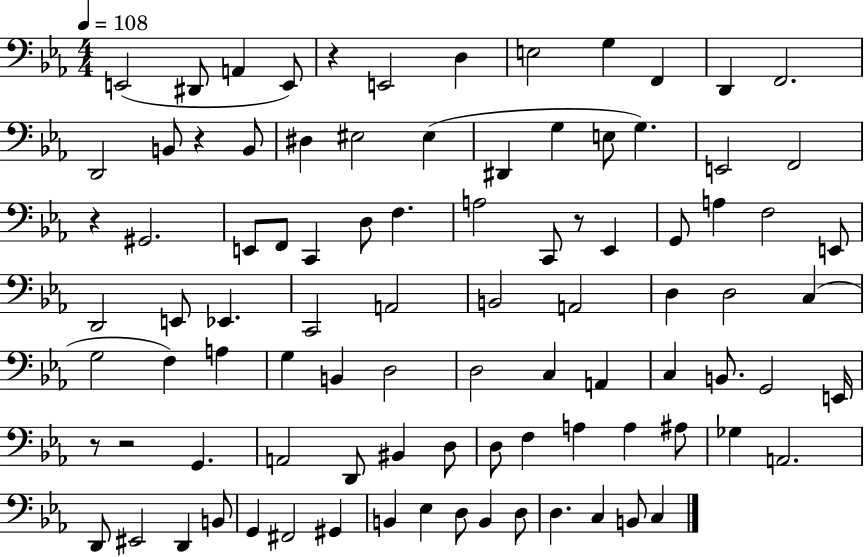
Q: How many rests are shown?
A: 6